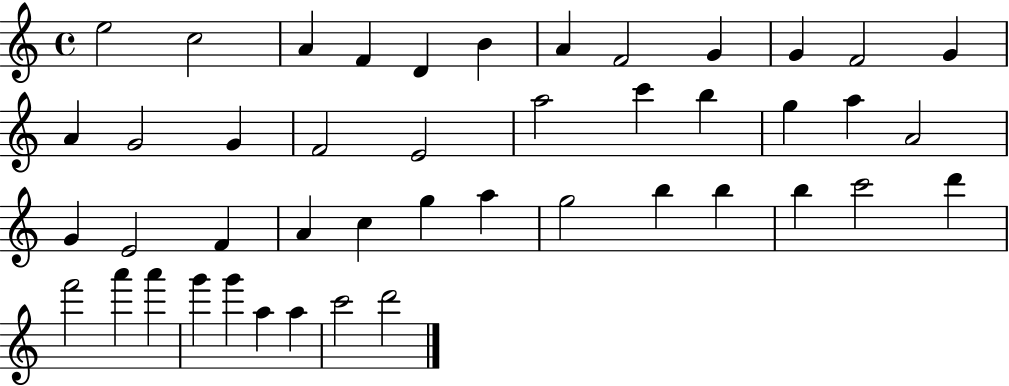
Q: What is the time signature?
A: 4/4